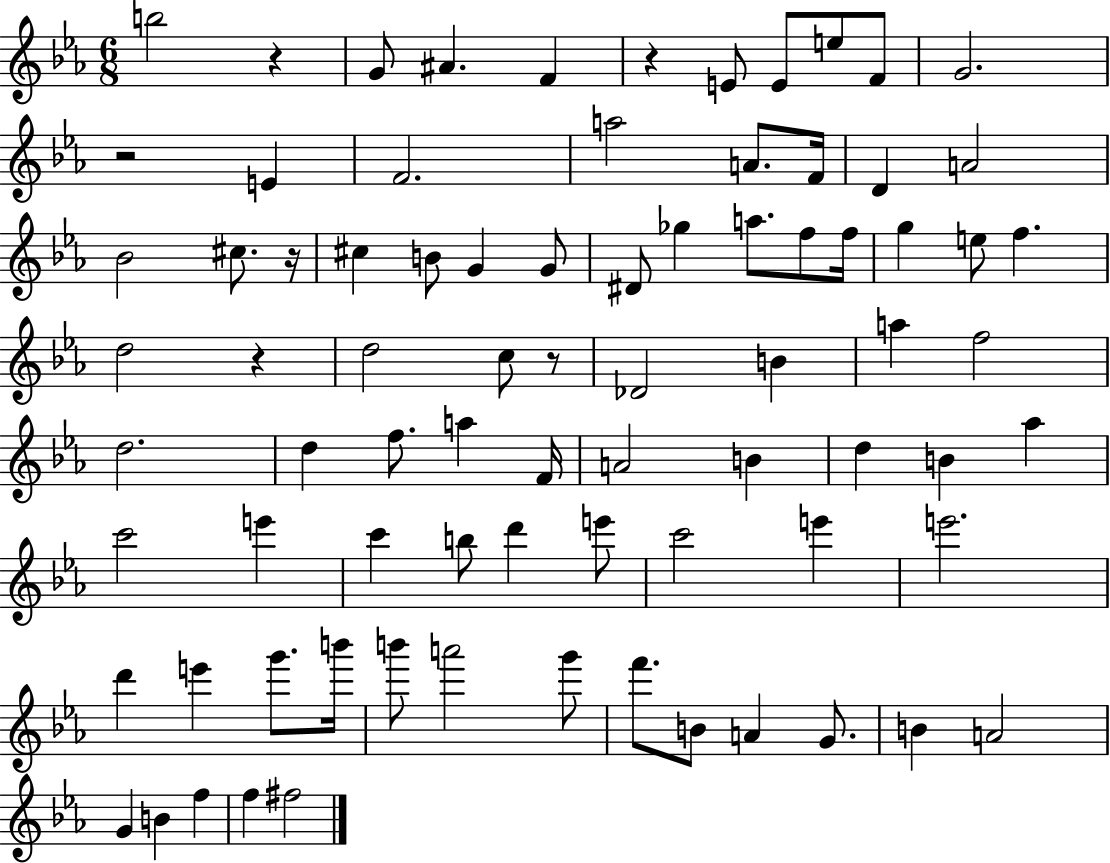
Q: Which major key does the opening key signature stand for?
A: Eb major